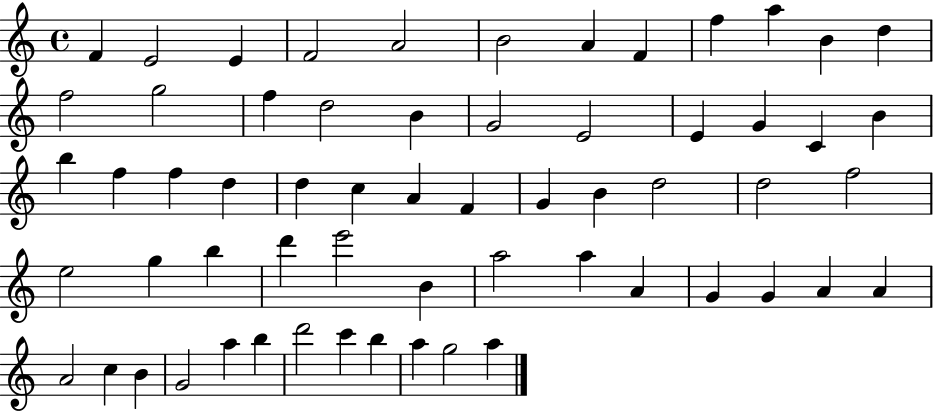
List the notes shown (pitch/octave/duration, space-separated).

F4/q E4/h E4/q F4/h A4/h B4/h A4/q F4/q F5/q A5/q B4/q D5/q F5/h G5/h F5/q D5/h B4/q G4/h E4/h E4/q G4/q C4/q B4/q B5/q F5/q F5/q D5/q D5/q C5/q A4/q F4/q G4/q B4/q D5/h D5/h F5/h E5/h G5/q B5/q D6/q E6/h B4/q A5/h A5/q A4/q G4/q G4/q A4/q A4/q A4/h C5/q B4/q G4/h A5/q B5/q D6/h C6/q B5/q A5/q G5/h A5/q